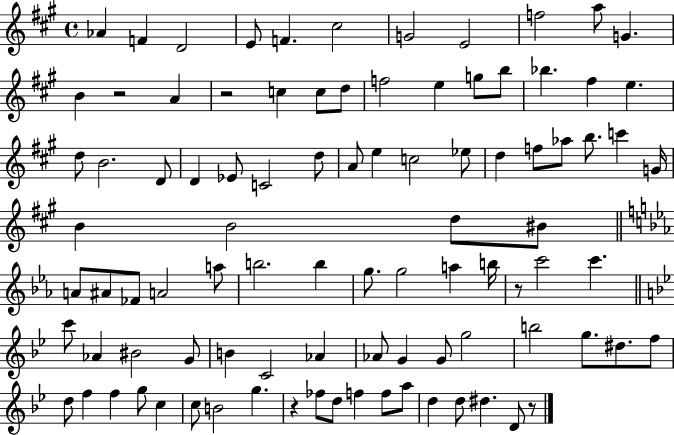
X:1
T:
M:C
L:1/8
K:A
_A2 =F2 D4 | E =F3 c4 | =G4 E4 | =f4 a =G3 |
B2 z4 A2 | z4 =c2 =c d | =f4 e2 =g b | _b3 f2 e3 |
d B6 D | D2 _E =C4 d | A e2 =c4 _e | d2 =f _a b3/2 =c'2 =G/2 |
B2 B4 d ^B ||
K:Eb
=A ^A _F =A4 =a | =b6 =b2 | g3/2 g4 =a2 =b/2 | z c'4 c'3 ||
K:Bb
c' _A2 ^B4 G | =B2 C4 _A2 | _A G2 G g4 | =b4 g3/2 ^d3/2 f |
d f2 f2 g c2 | c =B4 g3 | z2 _f d =f2 =f a | d2 d ^d3 =D z |]